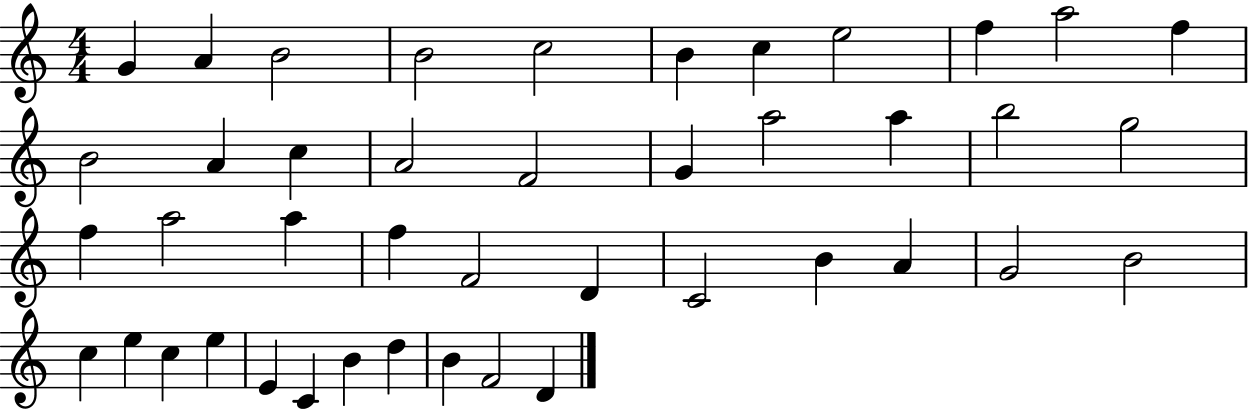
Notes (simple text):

G4/q A4/q B4/h B4/h C5/h B4/q C5/q E5/h F5/q A5/h F5/q B4/h A4/q C5/q A4/h F4/h G4/q A5/h A5/q B5/h G5/h F5/q A5/h A5/q F5/q F4/h D4/q C4/h B4/q A4/q G4/h B4/h C5/q E5/q C5/q E5/q E4/q C4/q B4/q D5/q B4/q F4/h D4/q